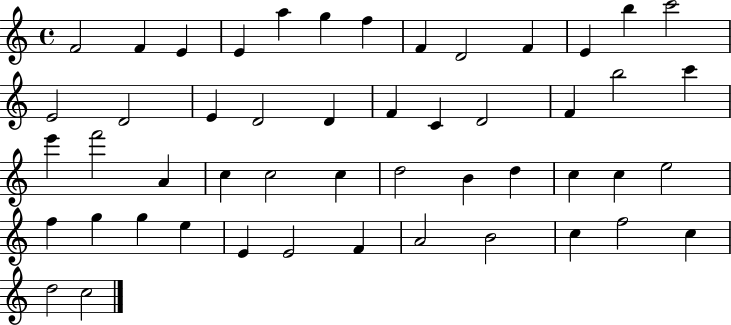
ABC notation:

X:1
T:
M:C
L:1/8
K:C
F4 F2 E2 | E2 a2 g2 f2 | F2 D4 F2 | E2 b2 c'4 |
E4 D4 | E2 D4 D2 | F2 C2 D4 | F2 b4 c'2 |
e'2 f'4 A2 | c2 c4 c2 | d4 B2 d2 | c2 c2 e4 |
f2 g2 g2 e2 | E2 E4 F2 | A4 B4 | c2 f4 c2 |
d4 c4 |]